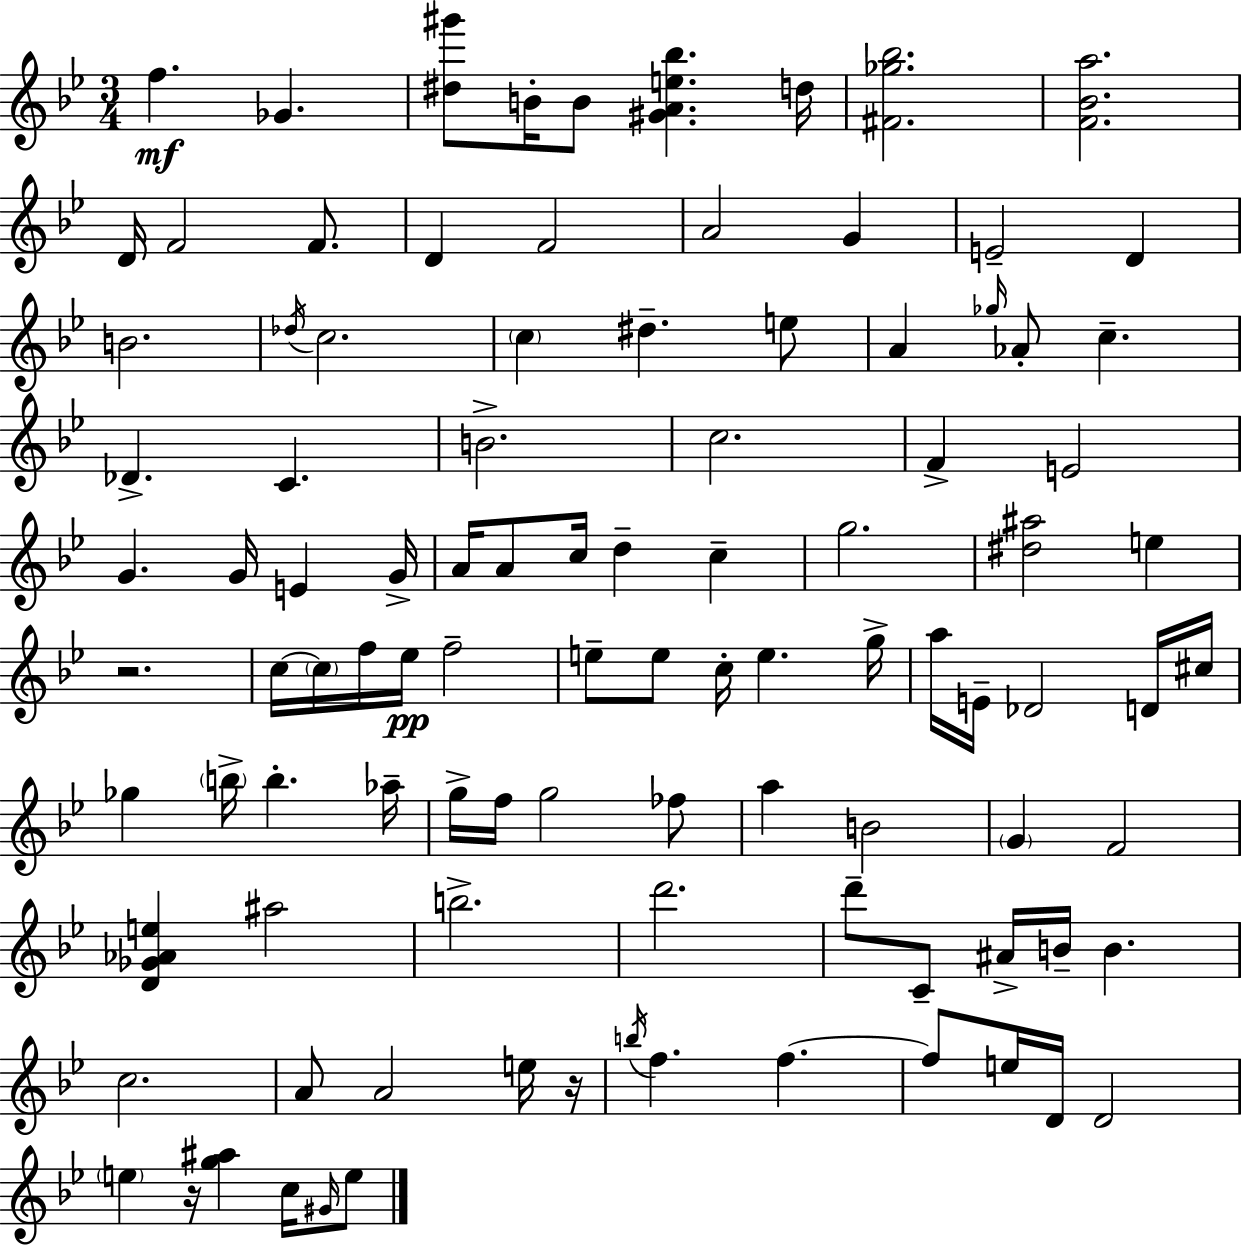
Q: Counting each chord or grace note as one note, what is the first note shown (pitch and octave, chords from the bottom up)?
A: F5